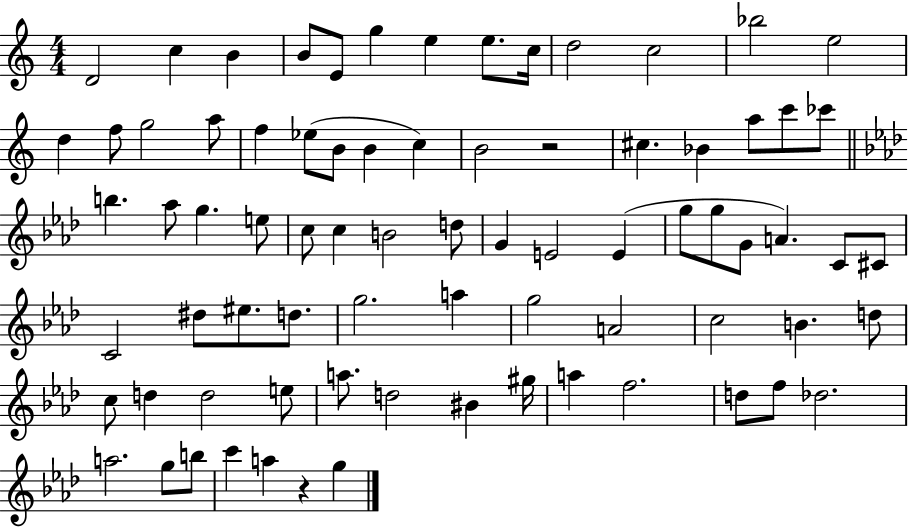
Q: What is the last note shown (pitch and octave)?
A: G5